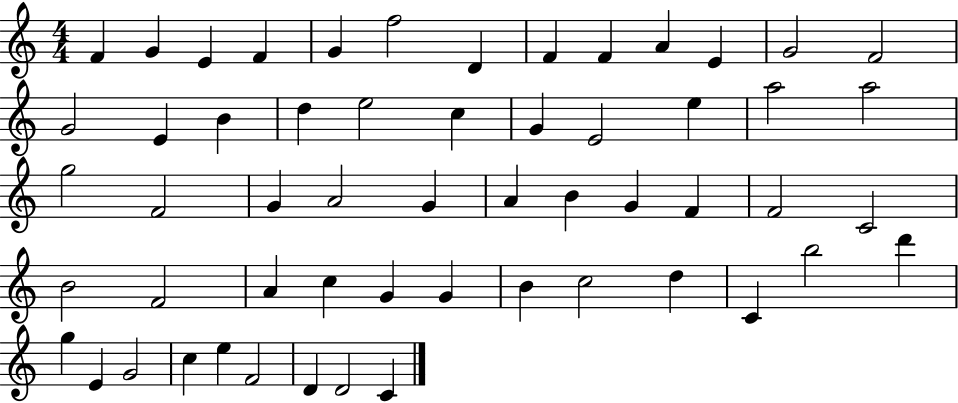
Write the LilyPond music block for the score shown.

{
  \clef treble
  \numericTimeSignature
  \time 4/4
  \key c \major
  f'4 g'4 e'4 f'4 | g'4 f''2 d'4 | f'4 f'4 a'4 e'4 | g'2 f'2 | \break g'2 e'4 b'4 | d''4 e''2 c''4 | g'4 e'2 e''4 | a''2 a''2 | \break g''2 f'2 | g'4 a'2 g'4 | a'4 b'4 g'4 f'4 | f'2 c'2 | \break b'2 f'2 | a'4 c''4 g'4 g'4 | b'4 c''2 d''4 | c'4 b''2 d'''4 | \break g''4 e'4 g'2 | c''4 e''4 f'2 | d'4 d'2 c'4 | \bar "|."
}